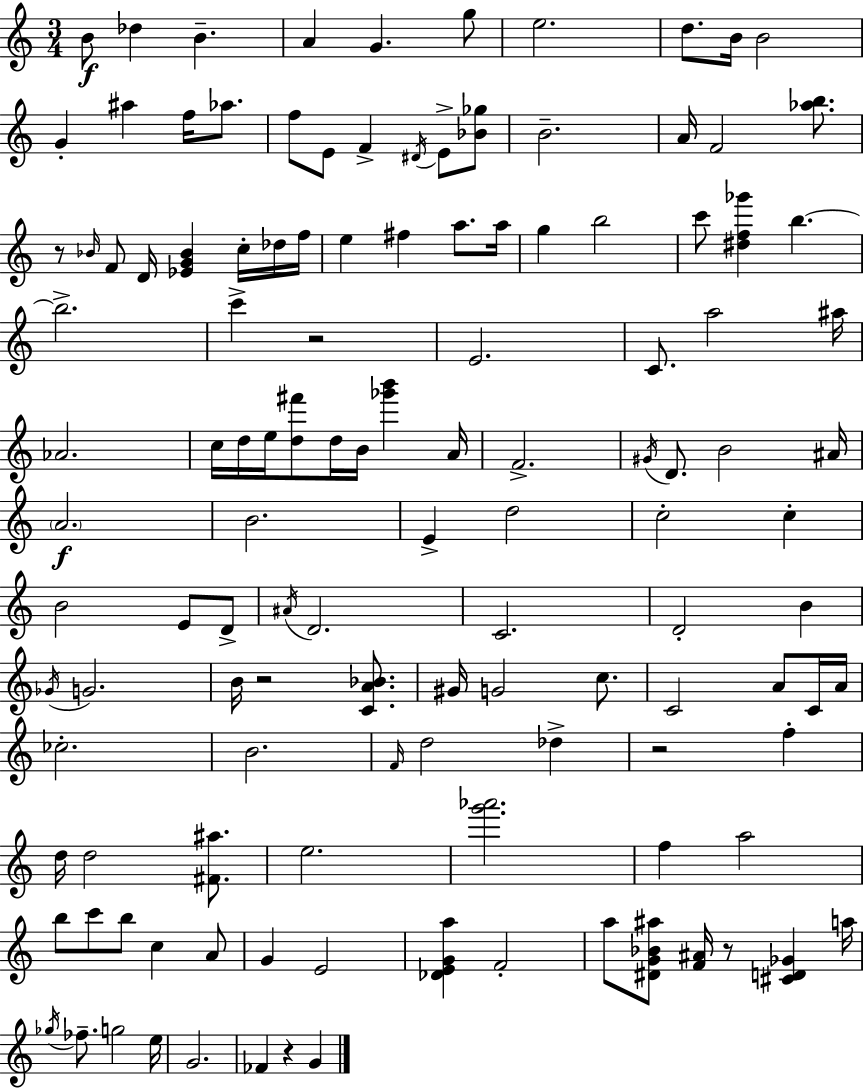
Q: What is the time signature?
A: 3/4